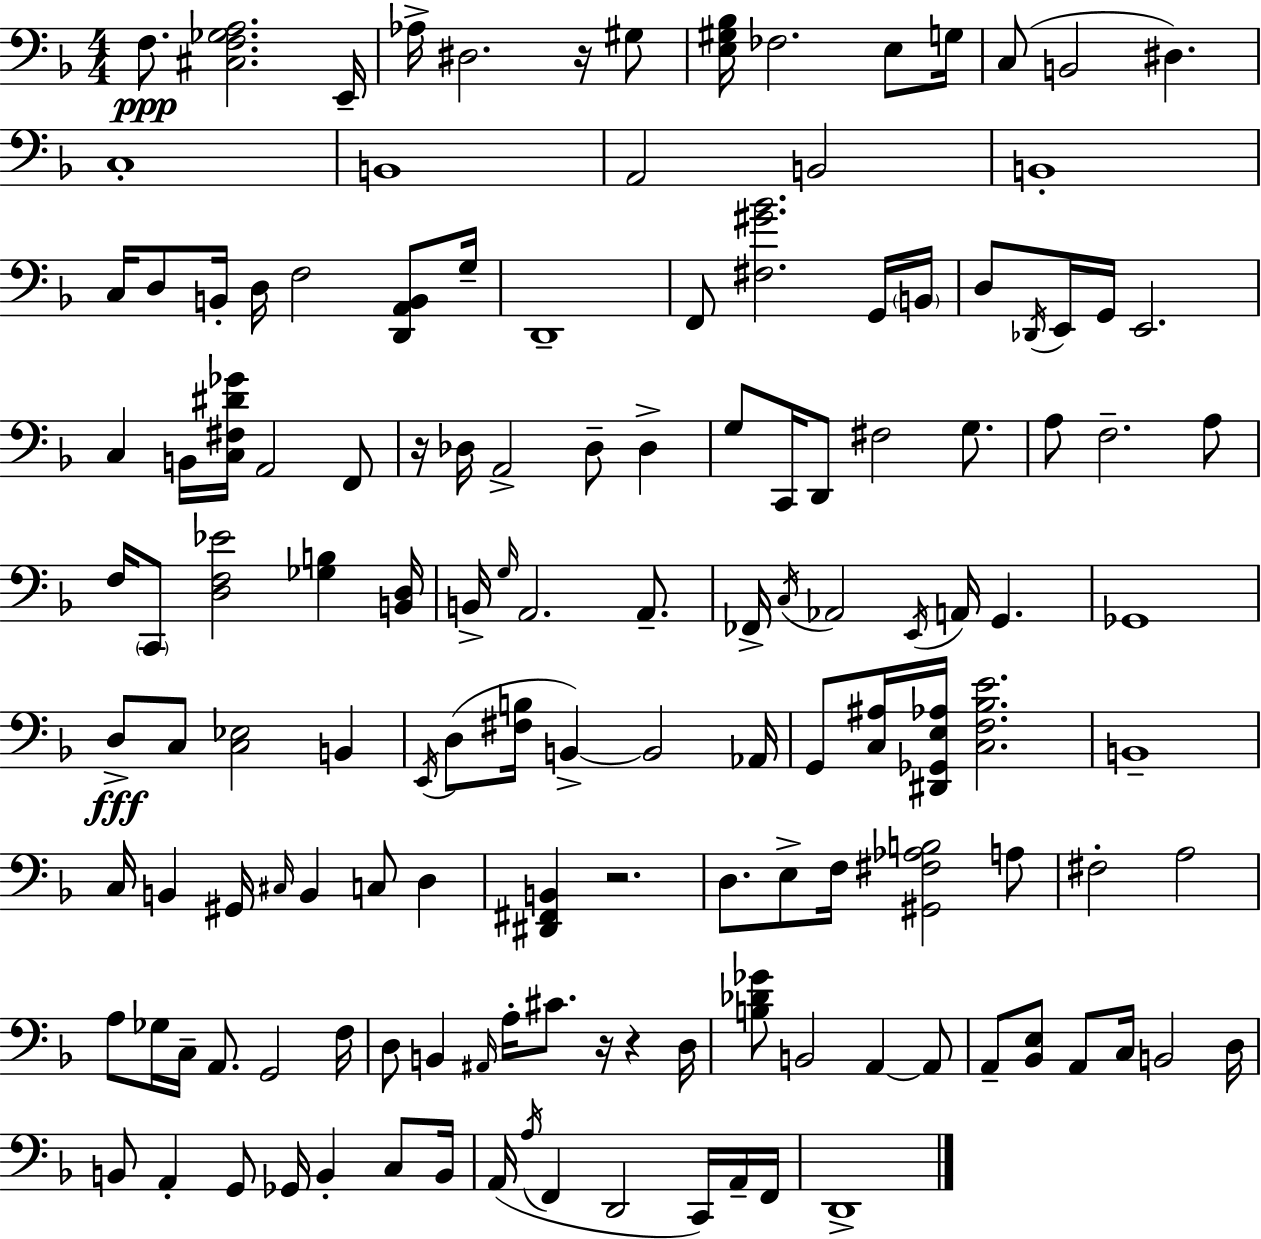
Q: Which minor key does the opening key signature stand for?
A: D minor